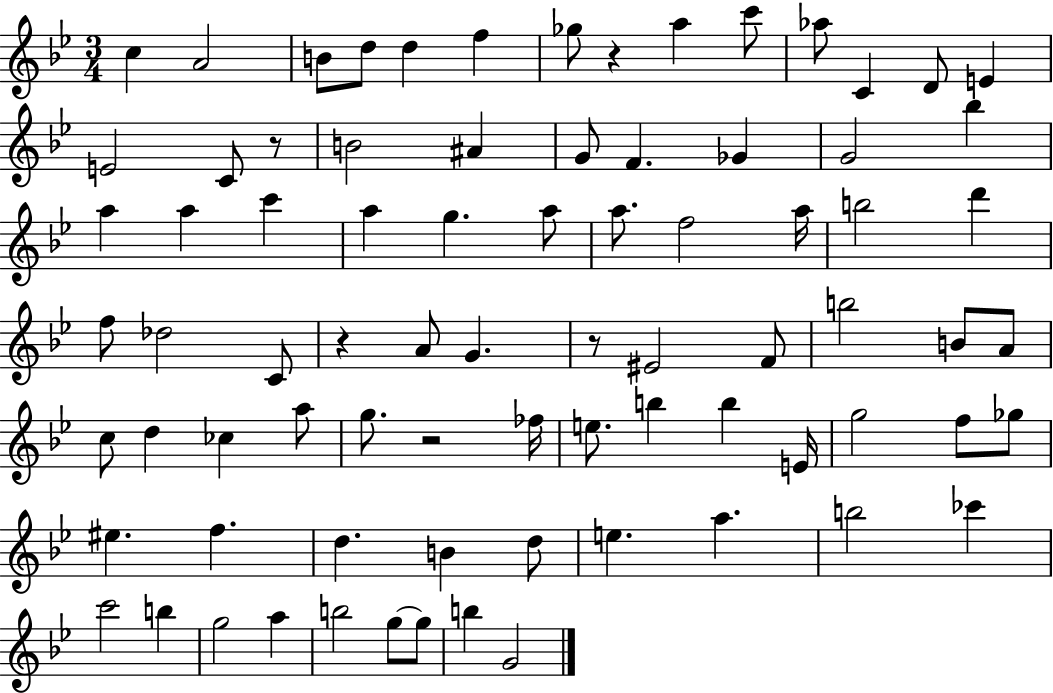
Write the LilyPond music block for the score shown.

{
  \clef treble
  \numericTimeSignature
  \time 3/4
  \key bes \major
  c''4 a'2 | b'8 d''8 d''4 f''4 | ges''8 r4 a''4 c'''8 | aes''8 c'4 d'8 e'4 | \break e'2 c'8 r8 | b'2 ais'4 | g'8 f'4. ges'4 | g'2 bes''4 | \break a''4 a''4 c'''4 | a''4 g''4. a''8 | a''8. f''2 a''16 | b''2 d'''4 | \break f''8 des''2 c'8 | r4 a'8 g'4. | r8 eis'2 f'8 | b''2 b'8 a'8 | \break c''8 d''4 ces''4 a''8 | g''8. r2 fes''16 | e''8. b''4 b''4 e'16 | g''2 f''8 ges''8 | \break eis''4. f''4. | d''4. b'4 d''8 | e''4. a''4. | b''2 ces'''4 | \break c'''2 b''4 | g''2 a''4 | b''2 g''8~ g''8 | b''4 g'2 | \break \bar "|."
}